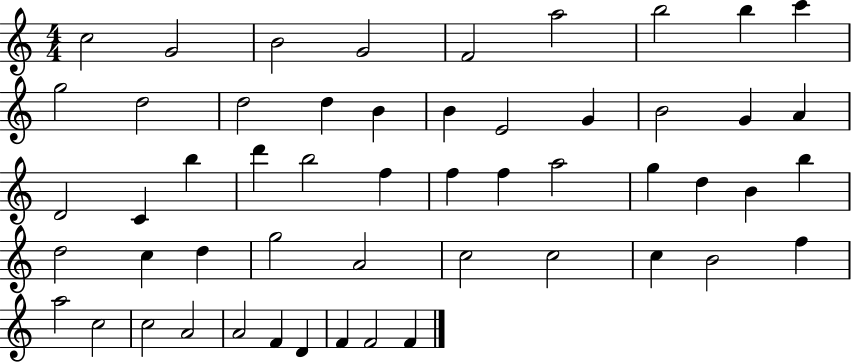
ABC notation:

X:1
T:
M:4/4
L:1/8
K:C
c4 G4 | B4 G4 | F4 a4 | b4 b2 c'2 |
g4 d4 | d4 d2 B2 | B2 E4 G2 | B4 G2 A2 |
D4 C2 b2 | d'2 b4 f2 | f2 f2 a4 | g2 d2 B2 b2 |
d4 c2 d2 | g4 A4 | c4 c4 | c2 B4 f2 |
a4 c4 | c4 A4 | A4 F2 D2 | F2 F4 F2 |]